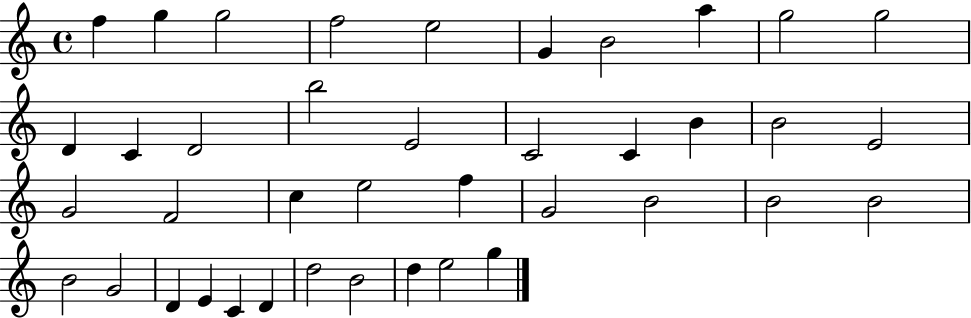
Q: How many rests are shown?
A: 0